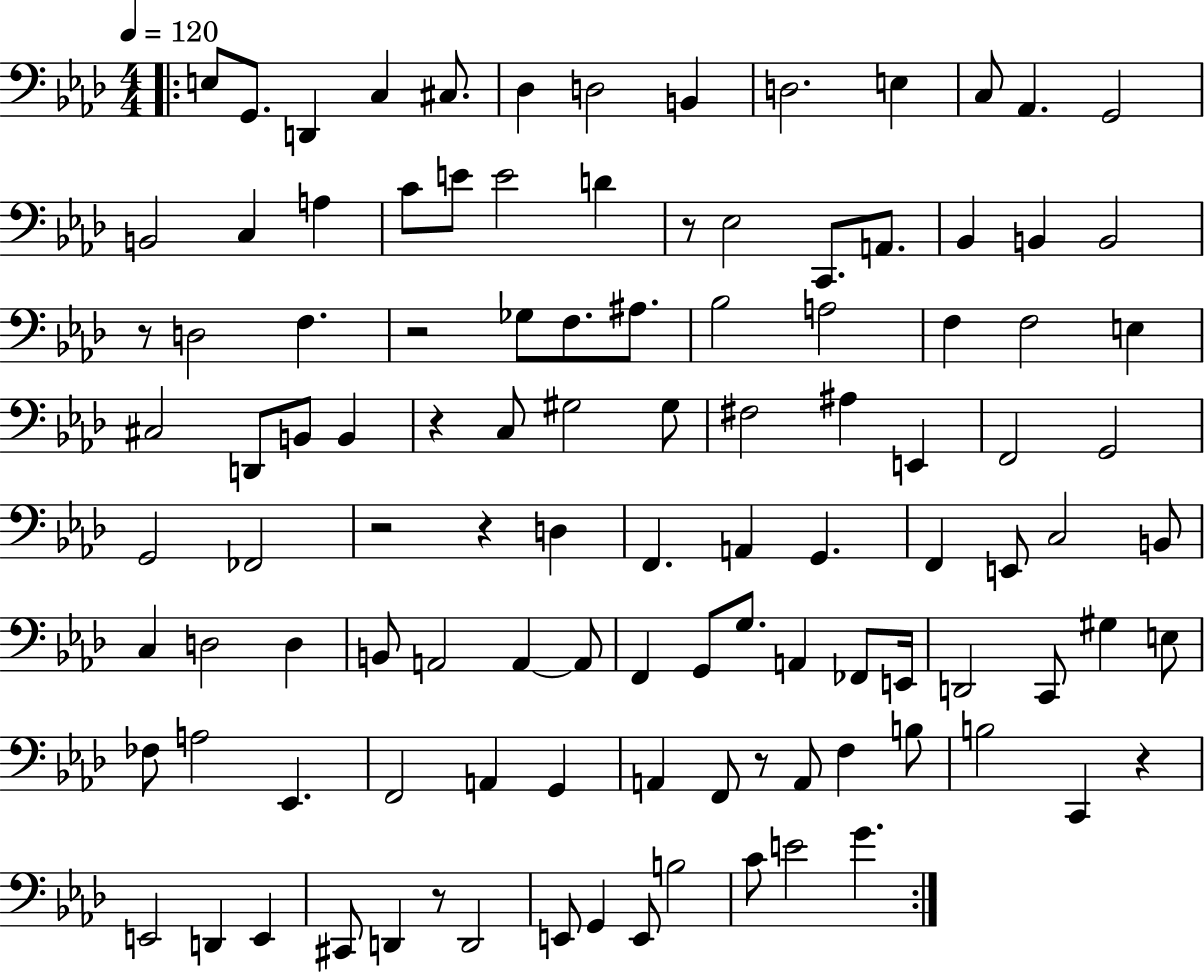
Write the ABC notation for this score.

X:1
T:
M:4/4
L:1/8
Q:1/4=120
K:Ab clef=bass
|: =E, G,,3/2 =D,,2 C,2 ^C,3/2 | D,2 =D,4 =B,,2 | =D,6 =E,2 | C, A,,3 G,,4 |
=B,,4 C,2 =A,2 | C =E =E4 =D2 | z E,4 C,,3/2 =A,,3/2 | B,,2 =B,,2 =B,,4 |
z =D,4 F,3 | z4 _G, F,3/2 ^A,3/2 | B,4 =A,4 | F,2 F,4 =E,2 |
^C,4 =D,, =B,, =B,,2 | z2 C, ^G,4 ^G, | ^F,4 ^A,2 =E,,2 | F,,4 G,,4 |
G,,4 _F,,4 | z4 z2 =D,2 | F,,3 =A,,2 G,,3 | F,,2 =E,, C,4 =B,, |
C,2 =D,4 =D,2 | =B,, =A,,4 =A,,2- =A,, | F,,2 G,, G,3/2 =A,,2 _F,, =E,,/2 | =D,,4 C,, ^G,2 =E, |
_F, =A,4 E,,3 | F,,4 =A,,2 G,,2 | =A,,2 F,, z =A,, F,2 =B, | =B,4 C,,2 z2 |
=E,,4 =D,,2 =E,,2 | ^C,, =D,,2 z =D,,4 | =E,, G,,2 =E,, =B,4 | C =E4 G3 :|